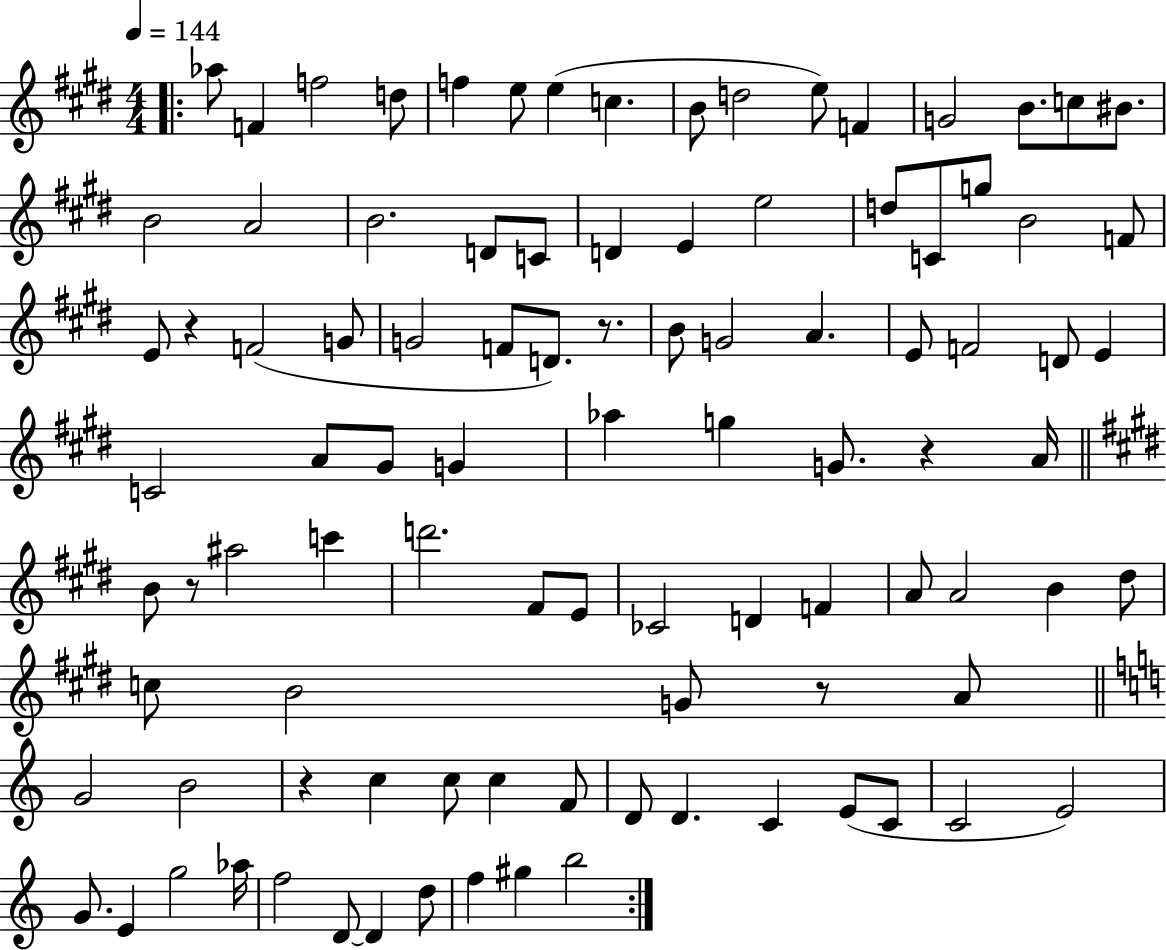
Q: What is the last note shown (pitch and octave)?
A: B5